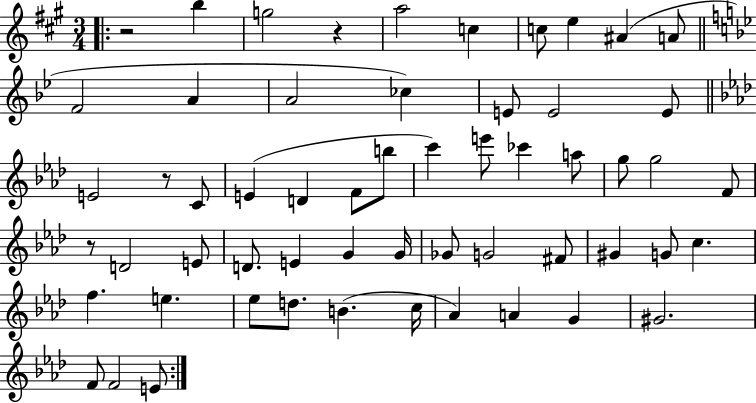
R/h B5/q G5/h R/q A5/h C5/q C5/e E5/q A#4/q A4/e F4/h A4/q A4/h Cb5/q E4/e E4/h E4/e E4/h R/e C4/e E4/q D4/q F4/e B5/e C6/q E6/e Cb6/q A5/e G5/e G5/h F4/e R/e D4/h E4/e D4/e. E4/q G4/q G4/s Gb4/e G4/h F#4/e G#4/q G4/e C5/q. F5/q. E5/q. Eb5/e D5/e. B4/q. C5/s Ab4/q A4/q G4/q G#4/h. F4/e F4/h E4/e